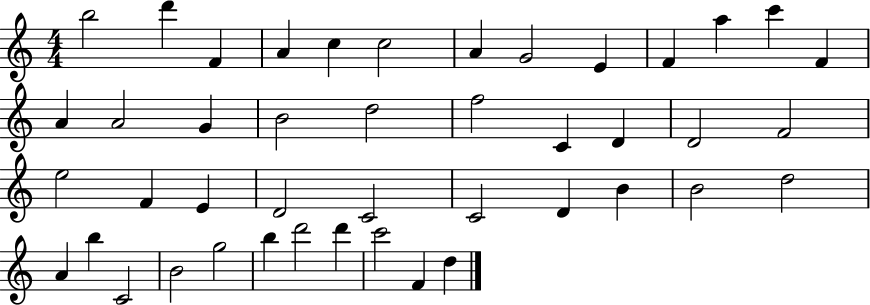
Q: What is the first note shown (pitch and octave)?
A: B5